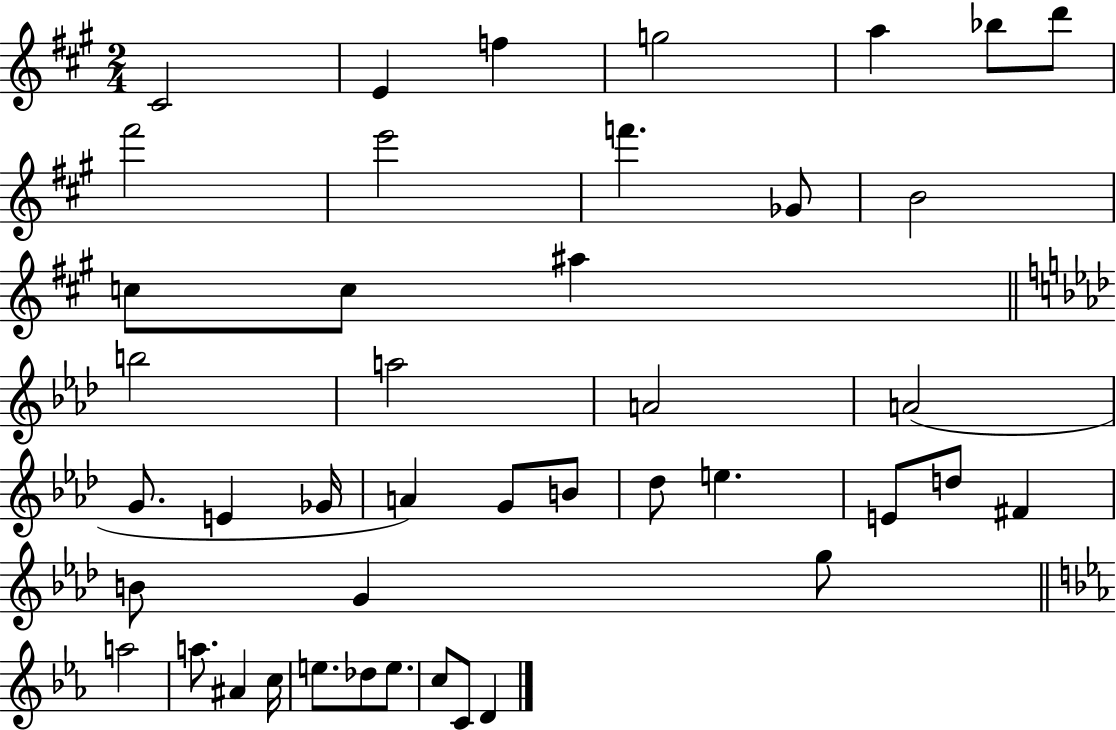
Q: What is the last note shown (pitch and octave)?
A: D4